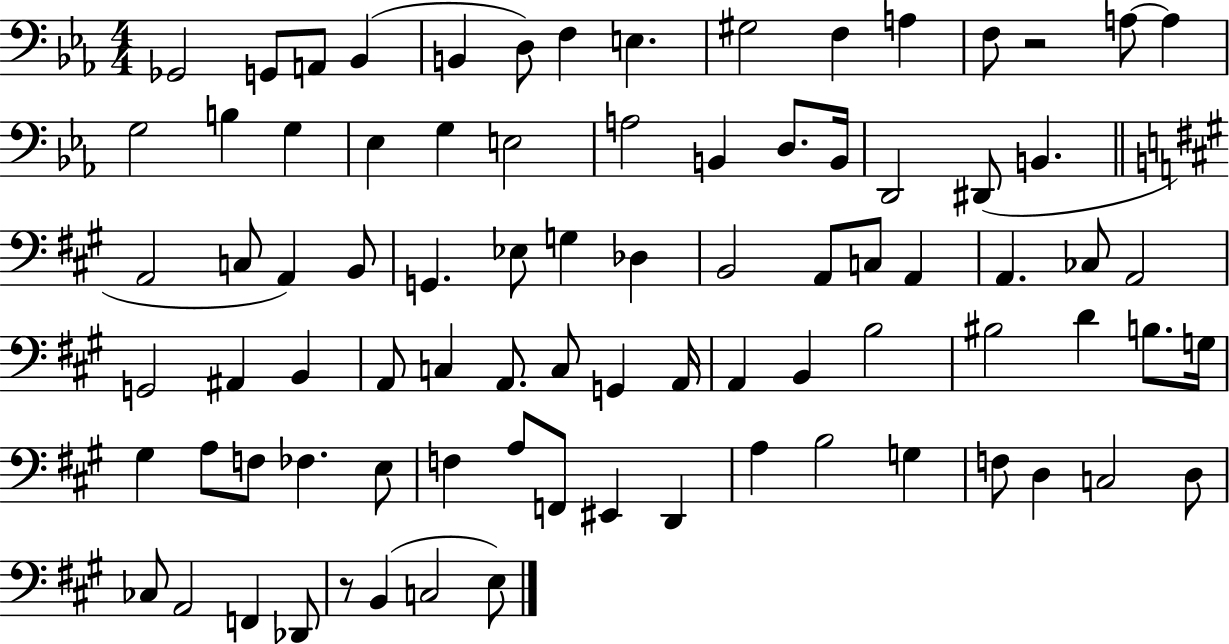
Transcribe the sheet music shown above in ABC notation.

X:1
T:
M:4/4
L:1/8
K:Eb clef=bass
_G,,4 =G,, =A,, (B,,2 | =B,,2 D,) F,2 =E,3 | ^G,4 F,2 =A,2 | F, z4 =A,- =A,2 |
G,4 =B,2 G,2 | E,2 G,2 =E,4 | =A,4 =B,,2 D,3/2 =B,,/2 | D,,4 (^D,, =B,,3 ||
K:A clef=bass
A,,4 =C, A,,2) B,, | =G,,3 _E, =G,2 _D,2 | B,,4 A,, =C, A,,2 | A,,3 _C, A,,4 |
=G,,4 ^A,,2 B,,2 | A,, =C,2 A,,3/2 =C, =G,,2 A,,/2 | A,,2 B,,2 B,4 | ^B,4 D2 =B,3/2 =G,/2 |
G,2 A, =F, _F,3 E, | =F,2 A, =F,, ^E,,2 D,,2 | A,2 B,4 =G,2 | =F, D,2 =C,4 D, |
_C, A,,4 =F,,2 _D,, | z (B,,2 =C,4 E,) |]